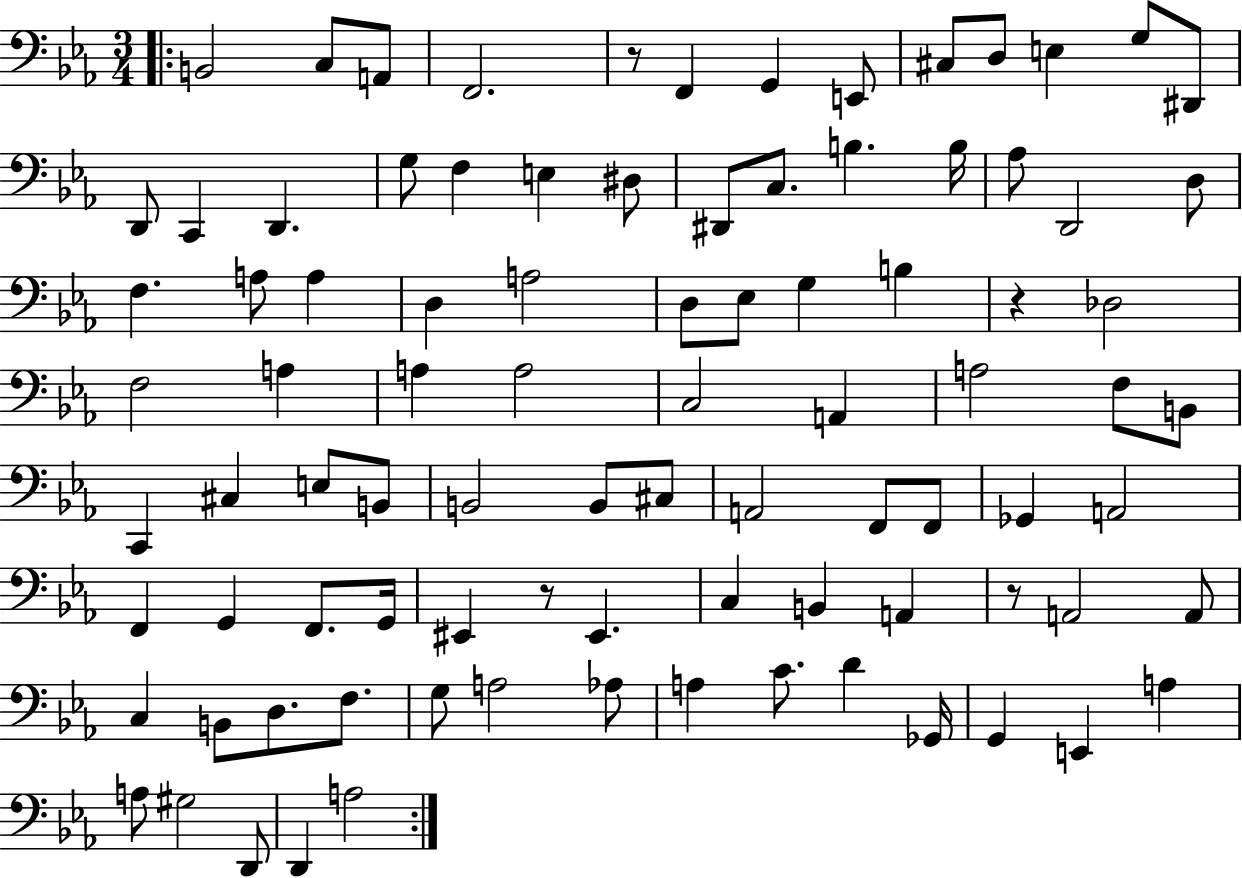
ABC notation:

X:1
T:
M:3/4
L:1/8
K:Eb clef=bass
|: =B,,4 C, =A,, | F,,6 | z F,,2 G,,2 =E,, | ^C, D, =E,2 G, ^D,, |
D,, C,,2 D,,3 | G, F,2 =E,2 ^D, | ^D,, C,3/2 =B,3 =B,/2 | A, D,,4 D, |
F,3 =A, =A,2 | D,2 =A,4 | D, E, G,2 =B,2 | z2 _D,4 |
F,4 =A,2 | =A,2 =A,4 | C,4 =A,,2 | =A,4 F, =B,, |
C,,2 ^C,2 =E, =B,, | =B,,4 =B,, ^C, | =A,,4 F,, F,, | _G,,2 =A,,4 |
F,,2 G,,2 F,,3/2 G,,/2 | ^E,,2 z ^E,,3 | C,2 =B,,2 =A,,2 | z =A,,4 =A,, |
C,2 =B,, D,3/2 F,3/2 | G, =A,4 _A, | =A,2 C3/2 D2 _G,,/2 | G,,2 =E,,2 =A,2 |
=A, ^G,4 D,, | D,,2 =A,4 :|